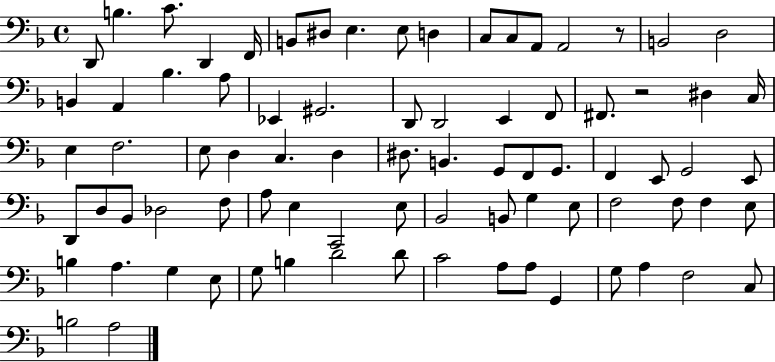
X:1
T:
M:C
L:1/8
K:F clef=bass
D,, =B,3 C3/2 D,,2 F,,/2 | =B,, ^D, E,3 E, =D,2 | C, C, A,, A,,4 z | =B,,4 D,4 |
=B,,2 A,,2 _B,3 A, | _E,,2 ^G,,6 | D,, D,,4 E,,2 F,, | ^F,,3/2 z4 ^D,2 C,/2 |
E,2 F,6 | E, D,2 C,3 D,2 | ^D,3/2 =B,,3 G,, F,, G,,3/2 | F,,2 E,, G,,4 E,, |
D,, D, B,, _D,4 F, | A, E,2 C,,4 E, | B,,4 =B,, G,2 E, | F,4 F, F,2 E, |
=B,2 A,3 G,2 E, | G, =B,2 D4 D | C4 A, A, G,,2 | G, A,2 F,4 C, |
=B,4 A,4 |]